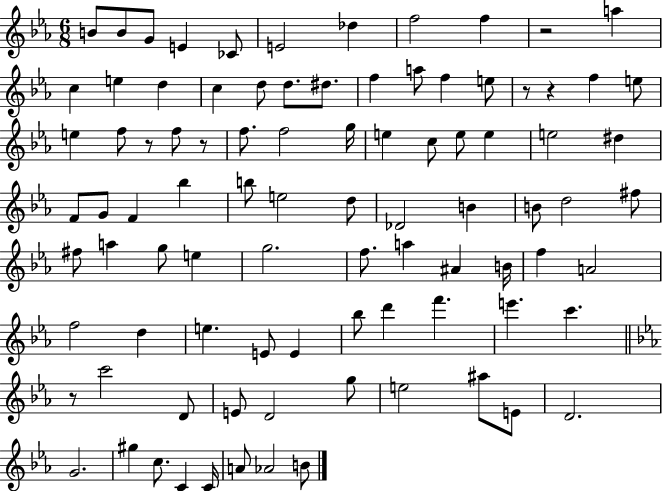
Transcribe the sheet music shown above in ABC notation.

X:1
T:
M:6/8
L:1/8
K:Eb
=B =B G =E2 _C | =E4 _d2 | f4 f2 | z4 =a2 |
c2 =e2 d2 | c2 d d3/2 ^d3/2 | f2 =a f2 =e | z z2 f2 =e |
=e2 f z f z | f3/2 f4 g/2 | =e2 c =e =e2 | =e4 ^d2 |
F G F2 b2 | =b =e4 d | _D4 =B2 | =B d4 ^f |
^f =a2 g =e2 | g6 | f3/2 =a2 ^A2 =B/2 | f2 =A4 |
f4 d2 | =e3 =E =E2 | b d'2 f'3 | =e'3 c'3 ||
K:Eb
z c'4 D | =E D4 g | =e4 ^a =E | D6 |
G6 | ^g2 c3/2 C2 C/2 | =A _A4 =B |]